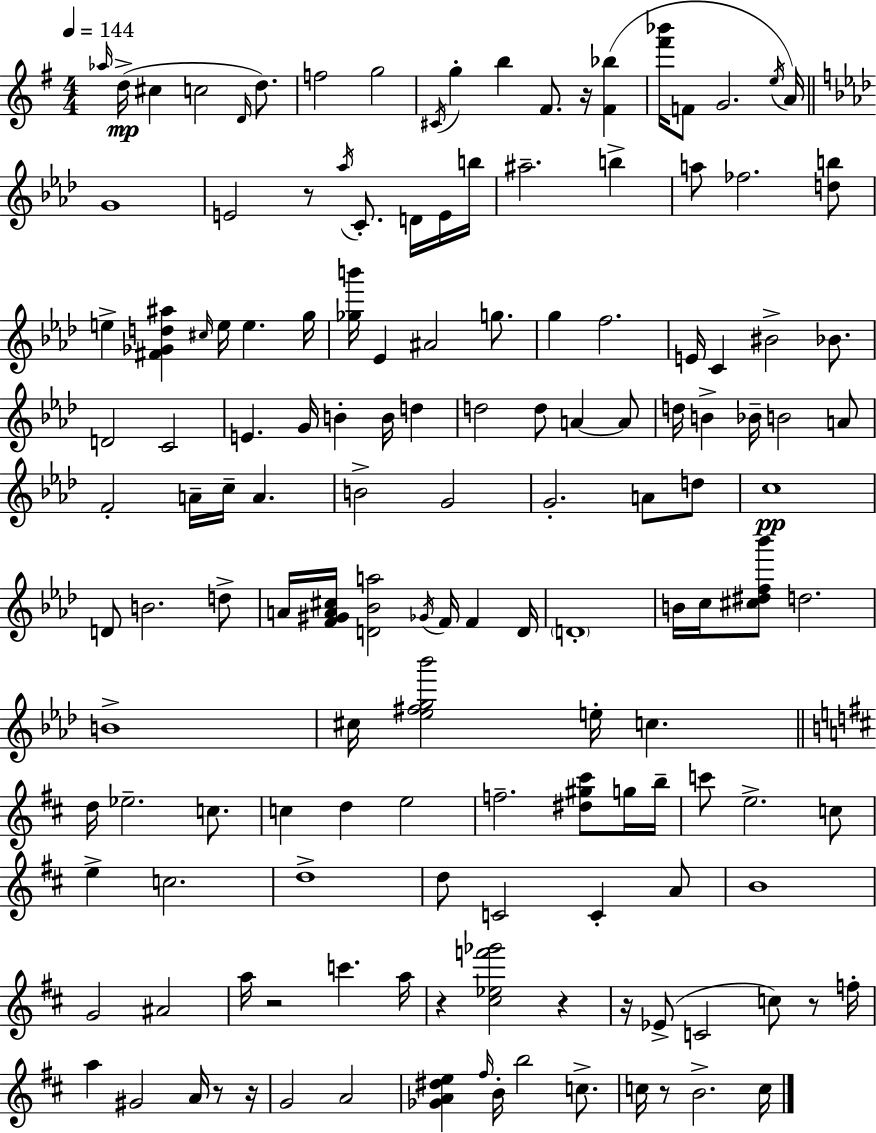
{Ab5/s} D5/s C#5/q C5/h {D4/s} D5/e. F5/h G5/h {C#4/s} G5/q B5/q F#4/e. R/s [F#4,Bb5]/q [F#6,Bb6]/s F4/e G4/h. {E5/s} A4/s G4/w E4/h R/e {Ab5/s} C4/e. D4/s E4/s B5/s A#5/h. B5/q A5/e Fb5/h. [D5,B5]/e E5/q [F#4,Gb4,D5,A#5]/q {C#5/s} E5/s E5/q. G5/s [Gb5,B6]/s Eb4/q A#4/h G5/e. G5/q F5/h. E4/s C4/q B#4/h Bb4/e. D4/h C4/h E4/q. G4/s B4/q B4/s D5/q D5/h D5/e A4/q A4/e D5/s B4/q Bb4/s B4/h A4/e F4/h A4/s C5/s A4/q. B4/h G4/h G4/h. A4/e D5/e C5/w D4/e B4/h. D5/e A4/s [F4,G#4,A4,C#5]/s [D4,Bb4,A5]/h {Gb4/s} F4/s F4/q D4/s D4/w B4/s C5/s [C#5,D#5,F5,Bb6]/e D5/h. B4/w C#5/s [Eb5,F#5,G5,Bb6]/h E5/s C5/q. D5/s Eb5/h. C5/e. C5/q D5/q E5/h F5/h. [D#5,G#5,C#6]/e G5/s B5/s C6/e E5/h. C5/e E5/q C5/h. D5/w D5/e C4/h C4/q A4/e B4/w G4/h A#4/h A5/s R/h C6/q. A5/s R/q [C#5,Eb5,F6,Gb6]/h R/q R/s Eb4/e C4/h C5/e R/e F5/s A5/q G#4/h A4/s R/e R/s G4/h A4/h [Gb4,A4,D#5,E5]/q {F#5/s} B4/s B5/h C5/e. C5/s R/e B4/h. C5/s